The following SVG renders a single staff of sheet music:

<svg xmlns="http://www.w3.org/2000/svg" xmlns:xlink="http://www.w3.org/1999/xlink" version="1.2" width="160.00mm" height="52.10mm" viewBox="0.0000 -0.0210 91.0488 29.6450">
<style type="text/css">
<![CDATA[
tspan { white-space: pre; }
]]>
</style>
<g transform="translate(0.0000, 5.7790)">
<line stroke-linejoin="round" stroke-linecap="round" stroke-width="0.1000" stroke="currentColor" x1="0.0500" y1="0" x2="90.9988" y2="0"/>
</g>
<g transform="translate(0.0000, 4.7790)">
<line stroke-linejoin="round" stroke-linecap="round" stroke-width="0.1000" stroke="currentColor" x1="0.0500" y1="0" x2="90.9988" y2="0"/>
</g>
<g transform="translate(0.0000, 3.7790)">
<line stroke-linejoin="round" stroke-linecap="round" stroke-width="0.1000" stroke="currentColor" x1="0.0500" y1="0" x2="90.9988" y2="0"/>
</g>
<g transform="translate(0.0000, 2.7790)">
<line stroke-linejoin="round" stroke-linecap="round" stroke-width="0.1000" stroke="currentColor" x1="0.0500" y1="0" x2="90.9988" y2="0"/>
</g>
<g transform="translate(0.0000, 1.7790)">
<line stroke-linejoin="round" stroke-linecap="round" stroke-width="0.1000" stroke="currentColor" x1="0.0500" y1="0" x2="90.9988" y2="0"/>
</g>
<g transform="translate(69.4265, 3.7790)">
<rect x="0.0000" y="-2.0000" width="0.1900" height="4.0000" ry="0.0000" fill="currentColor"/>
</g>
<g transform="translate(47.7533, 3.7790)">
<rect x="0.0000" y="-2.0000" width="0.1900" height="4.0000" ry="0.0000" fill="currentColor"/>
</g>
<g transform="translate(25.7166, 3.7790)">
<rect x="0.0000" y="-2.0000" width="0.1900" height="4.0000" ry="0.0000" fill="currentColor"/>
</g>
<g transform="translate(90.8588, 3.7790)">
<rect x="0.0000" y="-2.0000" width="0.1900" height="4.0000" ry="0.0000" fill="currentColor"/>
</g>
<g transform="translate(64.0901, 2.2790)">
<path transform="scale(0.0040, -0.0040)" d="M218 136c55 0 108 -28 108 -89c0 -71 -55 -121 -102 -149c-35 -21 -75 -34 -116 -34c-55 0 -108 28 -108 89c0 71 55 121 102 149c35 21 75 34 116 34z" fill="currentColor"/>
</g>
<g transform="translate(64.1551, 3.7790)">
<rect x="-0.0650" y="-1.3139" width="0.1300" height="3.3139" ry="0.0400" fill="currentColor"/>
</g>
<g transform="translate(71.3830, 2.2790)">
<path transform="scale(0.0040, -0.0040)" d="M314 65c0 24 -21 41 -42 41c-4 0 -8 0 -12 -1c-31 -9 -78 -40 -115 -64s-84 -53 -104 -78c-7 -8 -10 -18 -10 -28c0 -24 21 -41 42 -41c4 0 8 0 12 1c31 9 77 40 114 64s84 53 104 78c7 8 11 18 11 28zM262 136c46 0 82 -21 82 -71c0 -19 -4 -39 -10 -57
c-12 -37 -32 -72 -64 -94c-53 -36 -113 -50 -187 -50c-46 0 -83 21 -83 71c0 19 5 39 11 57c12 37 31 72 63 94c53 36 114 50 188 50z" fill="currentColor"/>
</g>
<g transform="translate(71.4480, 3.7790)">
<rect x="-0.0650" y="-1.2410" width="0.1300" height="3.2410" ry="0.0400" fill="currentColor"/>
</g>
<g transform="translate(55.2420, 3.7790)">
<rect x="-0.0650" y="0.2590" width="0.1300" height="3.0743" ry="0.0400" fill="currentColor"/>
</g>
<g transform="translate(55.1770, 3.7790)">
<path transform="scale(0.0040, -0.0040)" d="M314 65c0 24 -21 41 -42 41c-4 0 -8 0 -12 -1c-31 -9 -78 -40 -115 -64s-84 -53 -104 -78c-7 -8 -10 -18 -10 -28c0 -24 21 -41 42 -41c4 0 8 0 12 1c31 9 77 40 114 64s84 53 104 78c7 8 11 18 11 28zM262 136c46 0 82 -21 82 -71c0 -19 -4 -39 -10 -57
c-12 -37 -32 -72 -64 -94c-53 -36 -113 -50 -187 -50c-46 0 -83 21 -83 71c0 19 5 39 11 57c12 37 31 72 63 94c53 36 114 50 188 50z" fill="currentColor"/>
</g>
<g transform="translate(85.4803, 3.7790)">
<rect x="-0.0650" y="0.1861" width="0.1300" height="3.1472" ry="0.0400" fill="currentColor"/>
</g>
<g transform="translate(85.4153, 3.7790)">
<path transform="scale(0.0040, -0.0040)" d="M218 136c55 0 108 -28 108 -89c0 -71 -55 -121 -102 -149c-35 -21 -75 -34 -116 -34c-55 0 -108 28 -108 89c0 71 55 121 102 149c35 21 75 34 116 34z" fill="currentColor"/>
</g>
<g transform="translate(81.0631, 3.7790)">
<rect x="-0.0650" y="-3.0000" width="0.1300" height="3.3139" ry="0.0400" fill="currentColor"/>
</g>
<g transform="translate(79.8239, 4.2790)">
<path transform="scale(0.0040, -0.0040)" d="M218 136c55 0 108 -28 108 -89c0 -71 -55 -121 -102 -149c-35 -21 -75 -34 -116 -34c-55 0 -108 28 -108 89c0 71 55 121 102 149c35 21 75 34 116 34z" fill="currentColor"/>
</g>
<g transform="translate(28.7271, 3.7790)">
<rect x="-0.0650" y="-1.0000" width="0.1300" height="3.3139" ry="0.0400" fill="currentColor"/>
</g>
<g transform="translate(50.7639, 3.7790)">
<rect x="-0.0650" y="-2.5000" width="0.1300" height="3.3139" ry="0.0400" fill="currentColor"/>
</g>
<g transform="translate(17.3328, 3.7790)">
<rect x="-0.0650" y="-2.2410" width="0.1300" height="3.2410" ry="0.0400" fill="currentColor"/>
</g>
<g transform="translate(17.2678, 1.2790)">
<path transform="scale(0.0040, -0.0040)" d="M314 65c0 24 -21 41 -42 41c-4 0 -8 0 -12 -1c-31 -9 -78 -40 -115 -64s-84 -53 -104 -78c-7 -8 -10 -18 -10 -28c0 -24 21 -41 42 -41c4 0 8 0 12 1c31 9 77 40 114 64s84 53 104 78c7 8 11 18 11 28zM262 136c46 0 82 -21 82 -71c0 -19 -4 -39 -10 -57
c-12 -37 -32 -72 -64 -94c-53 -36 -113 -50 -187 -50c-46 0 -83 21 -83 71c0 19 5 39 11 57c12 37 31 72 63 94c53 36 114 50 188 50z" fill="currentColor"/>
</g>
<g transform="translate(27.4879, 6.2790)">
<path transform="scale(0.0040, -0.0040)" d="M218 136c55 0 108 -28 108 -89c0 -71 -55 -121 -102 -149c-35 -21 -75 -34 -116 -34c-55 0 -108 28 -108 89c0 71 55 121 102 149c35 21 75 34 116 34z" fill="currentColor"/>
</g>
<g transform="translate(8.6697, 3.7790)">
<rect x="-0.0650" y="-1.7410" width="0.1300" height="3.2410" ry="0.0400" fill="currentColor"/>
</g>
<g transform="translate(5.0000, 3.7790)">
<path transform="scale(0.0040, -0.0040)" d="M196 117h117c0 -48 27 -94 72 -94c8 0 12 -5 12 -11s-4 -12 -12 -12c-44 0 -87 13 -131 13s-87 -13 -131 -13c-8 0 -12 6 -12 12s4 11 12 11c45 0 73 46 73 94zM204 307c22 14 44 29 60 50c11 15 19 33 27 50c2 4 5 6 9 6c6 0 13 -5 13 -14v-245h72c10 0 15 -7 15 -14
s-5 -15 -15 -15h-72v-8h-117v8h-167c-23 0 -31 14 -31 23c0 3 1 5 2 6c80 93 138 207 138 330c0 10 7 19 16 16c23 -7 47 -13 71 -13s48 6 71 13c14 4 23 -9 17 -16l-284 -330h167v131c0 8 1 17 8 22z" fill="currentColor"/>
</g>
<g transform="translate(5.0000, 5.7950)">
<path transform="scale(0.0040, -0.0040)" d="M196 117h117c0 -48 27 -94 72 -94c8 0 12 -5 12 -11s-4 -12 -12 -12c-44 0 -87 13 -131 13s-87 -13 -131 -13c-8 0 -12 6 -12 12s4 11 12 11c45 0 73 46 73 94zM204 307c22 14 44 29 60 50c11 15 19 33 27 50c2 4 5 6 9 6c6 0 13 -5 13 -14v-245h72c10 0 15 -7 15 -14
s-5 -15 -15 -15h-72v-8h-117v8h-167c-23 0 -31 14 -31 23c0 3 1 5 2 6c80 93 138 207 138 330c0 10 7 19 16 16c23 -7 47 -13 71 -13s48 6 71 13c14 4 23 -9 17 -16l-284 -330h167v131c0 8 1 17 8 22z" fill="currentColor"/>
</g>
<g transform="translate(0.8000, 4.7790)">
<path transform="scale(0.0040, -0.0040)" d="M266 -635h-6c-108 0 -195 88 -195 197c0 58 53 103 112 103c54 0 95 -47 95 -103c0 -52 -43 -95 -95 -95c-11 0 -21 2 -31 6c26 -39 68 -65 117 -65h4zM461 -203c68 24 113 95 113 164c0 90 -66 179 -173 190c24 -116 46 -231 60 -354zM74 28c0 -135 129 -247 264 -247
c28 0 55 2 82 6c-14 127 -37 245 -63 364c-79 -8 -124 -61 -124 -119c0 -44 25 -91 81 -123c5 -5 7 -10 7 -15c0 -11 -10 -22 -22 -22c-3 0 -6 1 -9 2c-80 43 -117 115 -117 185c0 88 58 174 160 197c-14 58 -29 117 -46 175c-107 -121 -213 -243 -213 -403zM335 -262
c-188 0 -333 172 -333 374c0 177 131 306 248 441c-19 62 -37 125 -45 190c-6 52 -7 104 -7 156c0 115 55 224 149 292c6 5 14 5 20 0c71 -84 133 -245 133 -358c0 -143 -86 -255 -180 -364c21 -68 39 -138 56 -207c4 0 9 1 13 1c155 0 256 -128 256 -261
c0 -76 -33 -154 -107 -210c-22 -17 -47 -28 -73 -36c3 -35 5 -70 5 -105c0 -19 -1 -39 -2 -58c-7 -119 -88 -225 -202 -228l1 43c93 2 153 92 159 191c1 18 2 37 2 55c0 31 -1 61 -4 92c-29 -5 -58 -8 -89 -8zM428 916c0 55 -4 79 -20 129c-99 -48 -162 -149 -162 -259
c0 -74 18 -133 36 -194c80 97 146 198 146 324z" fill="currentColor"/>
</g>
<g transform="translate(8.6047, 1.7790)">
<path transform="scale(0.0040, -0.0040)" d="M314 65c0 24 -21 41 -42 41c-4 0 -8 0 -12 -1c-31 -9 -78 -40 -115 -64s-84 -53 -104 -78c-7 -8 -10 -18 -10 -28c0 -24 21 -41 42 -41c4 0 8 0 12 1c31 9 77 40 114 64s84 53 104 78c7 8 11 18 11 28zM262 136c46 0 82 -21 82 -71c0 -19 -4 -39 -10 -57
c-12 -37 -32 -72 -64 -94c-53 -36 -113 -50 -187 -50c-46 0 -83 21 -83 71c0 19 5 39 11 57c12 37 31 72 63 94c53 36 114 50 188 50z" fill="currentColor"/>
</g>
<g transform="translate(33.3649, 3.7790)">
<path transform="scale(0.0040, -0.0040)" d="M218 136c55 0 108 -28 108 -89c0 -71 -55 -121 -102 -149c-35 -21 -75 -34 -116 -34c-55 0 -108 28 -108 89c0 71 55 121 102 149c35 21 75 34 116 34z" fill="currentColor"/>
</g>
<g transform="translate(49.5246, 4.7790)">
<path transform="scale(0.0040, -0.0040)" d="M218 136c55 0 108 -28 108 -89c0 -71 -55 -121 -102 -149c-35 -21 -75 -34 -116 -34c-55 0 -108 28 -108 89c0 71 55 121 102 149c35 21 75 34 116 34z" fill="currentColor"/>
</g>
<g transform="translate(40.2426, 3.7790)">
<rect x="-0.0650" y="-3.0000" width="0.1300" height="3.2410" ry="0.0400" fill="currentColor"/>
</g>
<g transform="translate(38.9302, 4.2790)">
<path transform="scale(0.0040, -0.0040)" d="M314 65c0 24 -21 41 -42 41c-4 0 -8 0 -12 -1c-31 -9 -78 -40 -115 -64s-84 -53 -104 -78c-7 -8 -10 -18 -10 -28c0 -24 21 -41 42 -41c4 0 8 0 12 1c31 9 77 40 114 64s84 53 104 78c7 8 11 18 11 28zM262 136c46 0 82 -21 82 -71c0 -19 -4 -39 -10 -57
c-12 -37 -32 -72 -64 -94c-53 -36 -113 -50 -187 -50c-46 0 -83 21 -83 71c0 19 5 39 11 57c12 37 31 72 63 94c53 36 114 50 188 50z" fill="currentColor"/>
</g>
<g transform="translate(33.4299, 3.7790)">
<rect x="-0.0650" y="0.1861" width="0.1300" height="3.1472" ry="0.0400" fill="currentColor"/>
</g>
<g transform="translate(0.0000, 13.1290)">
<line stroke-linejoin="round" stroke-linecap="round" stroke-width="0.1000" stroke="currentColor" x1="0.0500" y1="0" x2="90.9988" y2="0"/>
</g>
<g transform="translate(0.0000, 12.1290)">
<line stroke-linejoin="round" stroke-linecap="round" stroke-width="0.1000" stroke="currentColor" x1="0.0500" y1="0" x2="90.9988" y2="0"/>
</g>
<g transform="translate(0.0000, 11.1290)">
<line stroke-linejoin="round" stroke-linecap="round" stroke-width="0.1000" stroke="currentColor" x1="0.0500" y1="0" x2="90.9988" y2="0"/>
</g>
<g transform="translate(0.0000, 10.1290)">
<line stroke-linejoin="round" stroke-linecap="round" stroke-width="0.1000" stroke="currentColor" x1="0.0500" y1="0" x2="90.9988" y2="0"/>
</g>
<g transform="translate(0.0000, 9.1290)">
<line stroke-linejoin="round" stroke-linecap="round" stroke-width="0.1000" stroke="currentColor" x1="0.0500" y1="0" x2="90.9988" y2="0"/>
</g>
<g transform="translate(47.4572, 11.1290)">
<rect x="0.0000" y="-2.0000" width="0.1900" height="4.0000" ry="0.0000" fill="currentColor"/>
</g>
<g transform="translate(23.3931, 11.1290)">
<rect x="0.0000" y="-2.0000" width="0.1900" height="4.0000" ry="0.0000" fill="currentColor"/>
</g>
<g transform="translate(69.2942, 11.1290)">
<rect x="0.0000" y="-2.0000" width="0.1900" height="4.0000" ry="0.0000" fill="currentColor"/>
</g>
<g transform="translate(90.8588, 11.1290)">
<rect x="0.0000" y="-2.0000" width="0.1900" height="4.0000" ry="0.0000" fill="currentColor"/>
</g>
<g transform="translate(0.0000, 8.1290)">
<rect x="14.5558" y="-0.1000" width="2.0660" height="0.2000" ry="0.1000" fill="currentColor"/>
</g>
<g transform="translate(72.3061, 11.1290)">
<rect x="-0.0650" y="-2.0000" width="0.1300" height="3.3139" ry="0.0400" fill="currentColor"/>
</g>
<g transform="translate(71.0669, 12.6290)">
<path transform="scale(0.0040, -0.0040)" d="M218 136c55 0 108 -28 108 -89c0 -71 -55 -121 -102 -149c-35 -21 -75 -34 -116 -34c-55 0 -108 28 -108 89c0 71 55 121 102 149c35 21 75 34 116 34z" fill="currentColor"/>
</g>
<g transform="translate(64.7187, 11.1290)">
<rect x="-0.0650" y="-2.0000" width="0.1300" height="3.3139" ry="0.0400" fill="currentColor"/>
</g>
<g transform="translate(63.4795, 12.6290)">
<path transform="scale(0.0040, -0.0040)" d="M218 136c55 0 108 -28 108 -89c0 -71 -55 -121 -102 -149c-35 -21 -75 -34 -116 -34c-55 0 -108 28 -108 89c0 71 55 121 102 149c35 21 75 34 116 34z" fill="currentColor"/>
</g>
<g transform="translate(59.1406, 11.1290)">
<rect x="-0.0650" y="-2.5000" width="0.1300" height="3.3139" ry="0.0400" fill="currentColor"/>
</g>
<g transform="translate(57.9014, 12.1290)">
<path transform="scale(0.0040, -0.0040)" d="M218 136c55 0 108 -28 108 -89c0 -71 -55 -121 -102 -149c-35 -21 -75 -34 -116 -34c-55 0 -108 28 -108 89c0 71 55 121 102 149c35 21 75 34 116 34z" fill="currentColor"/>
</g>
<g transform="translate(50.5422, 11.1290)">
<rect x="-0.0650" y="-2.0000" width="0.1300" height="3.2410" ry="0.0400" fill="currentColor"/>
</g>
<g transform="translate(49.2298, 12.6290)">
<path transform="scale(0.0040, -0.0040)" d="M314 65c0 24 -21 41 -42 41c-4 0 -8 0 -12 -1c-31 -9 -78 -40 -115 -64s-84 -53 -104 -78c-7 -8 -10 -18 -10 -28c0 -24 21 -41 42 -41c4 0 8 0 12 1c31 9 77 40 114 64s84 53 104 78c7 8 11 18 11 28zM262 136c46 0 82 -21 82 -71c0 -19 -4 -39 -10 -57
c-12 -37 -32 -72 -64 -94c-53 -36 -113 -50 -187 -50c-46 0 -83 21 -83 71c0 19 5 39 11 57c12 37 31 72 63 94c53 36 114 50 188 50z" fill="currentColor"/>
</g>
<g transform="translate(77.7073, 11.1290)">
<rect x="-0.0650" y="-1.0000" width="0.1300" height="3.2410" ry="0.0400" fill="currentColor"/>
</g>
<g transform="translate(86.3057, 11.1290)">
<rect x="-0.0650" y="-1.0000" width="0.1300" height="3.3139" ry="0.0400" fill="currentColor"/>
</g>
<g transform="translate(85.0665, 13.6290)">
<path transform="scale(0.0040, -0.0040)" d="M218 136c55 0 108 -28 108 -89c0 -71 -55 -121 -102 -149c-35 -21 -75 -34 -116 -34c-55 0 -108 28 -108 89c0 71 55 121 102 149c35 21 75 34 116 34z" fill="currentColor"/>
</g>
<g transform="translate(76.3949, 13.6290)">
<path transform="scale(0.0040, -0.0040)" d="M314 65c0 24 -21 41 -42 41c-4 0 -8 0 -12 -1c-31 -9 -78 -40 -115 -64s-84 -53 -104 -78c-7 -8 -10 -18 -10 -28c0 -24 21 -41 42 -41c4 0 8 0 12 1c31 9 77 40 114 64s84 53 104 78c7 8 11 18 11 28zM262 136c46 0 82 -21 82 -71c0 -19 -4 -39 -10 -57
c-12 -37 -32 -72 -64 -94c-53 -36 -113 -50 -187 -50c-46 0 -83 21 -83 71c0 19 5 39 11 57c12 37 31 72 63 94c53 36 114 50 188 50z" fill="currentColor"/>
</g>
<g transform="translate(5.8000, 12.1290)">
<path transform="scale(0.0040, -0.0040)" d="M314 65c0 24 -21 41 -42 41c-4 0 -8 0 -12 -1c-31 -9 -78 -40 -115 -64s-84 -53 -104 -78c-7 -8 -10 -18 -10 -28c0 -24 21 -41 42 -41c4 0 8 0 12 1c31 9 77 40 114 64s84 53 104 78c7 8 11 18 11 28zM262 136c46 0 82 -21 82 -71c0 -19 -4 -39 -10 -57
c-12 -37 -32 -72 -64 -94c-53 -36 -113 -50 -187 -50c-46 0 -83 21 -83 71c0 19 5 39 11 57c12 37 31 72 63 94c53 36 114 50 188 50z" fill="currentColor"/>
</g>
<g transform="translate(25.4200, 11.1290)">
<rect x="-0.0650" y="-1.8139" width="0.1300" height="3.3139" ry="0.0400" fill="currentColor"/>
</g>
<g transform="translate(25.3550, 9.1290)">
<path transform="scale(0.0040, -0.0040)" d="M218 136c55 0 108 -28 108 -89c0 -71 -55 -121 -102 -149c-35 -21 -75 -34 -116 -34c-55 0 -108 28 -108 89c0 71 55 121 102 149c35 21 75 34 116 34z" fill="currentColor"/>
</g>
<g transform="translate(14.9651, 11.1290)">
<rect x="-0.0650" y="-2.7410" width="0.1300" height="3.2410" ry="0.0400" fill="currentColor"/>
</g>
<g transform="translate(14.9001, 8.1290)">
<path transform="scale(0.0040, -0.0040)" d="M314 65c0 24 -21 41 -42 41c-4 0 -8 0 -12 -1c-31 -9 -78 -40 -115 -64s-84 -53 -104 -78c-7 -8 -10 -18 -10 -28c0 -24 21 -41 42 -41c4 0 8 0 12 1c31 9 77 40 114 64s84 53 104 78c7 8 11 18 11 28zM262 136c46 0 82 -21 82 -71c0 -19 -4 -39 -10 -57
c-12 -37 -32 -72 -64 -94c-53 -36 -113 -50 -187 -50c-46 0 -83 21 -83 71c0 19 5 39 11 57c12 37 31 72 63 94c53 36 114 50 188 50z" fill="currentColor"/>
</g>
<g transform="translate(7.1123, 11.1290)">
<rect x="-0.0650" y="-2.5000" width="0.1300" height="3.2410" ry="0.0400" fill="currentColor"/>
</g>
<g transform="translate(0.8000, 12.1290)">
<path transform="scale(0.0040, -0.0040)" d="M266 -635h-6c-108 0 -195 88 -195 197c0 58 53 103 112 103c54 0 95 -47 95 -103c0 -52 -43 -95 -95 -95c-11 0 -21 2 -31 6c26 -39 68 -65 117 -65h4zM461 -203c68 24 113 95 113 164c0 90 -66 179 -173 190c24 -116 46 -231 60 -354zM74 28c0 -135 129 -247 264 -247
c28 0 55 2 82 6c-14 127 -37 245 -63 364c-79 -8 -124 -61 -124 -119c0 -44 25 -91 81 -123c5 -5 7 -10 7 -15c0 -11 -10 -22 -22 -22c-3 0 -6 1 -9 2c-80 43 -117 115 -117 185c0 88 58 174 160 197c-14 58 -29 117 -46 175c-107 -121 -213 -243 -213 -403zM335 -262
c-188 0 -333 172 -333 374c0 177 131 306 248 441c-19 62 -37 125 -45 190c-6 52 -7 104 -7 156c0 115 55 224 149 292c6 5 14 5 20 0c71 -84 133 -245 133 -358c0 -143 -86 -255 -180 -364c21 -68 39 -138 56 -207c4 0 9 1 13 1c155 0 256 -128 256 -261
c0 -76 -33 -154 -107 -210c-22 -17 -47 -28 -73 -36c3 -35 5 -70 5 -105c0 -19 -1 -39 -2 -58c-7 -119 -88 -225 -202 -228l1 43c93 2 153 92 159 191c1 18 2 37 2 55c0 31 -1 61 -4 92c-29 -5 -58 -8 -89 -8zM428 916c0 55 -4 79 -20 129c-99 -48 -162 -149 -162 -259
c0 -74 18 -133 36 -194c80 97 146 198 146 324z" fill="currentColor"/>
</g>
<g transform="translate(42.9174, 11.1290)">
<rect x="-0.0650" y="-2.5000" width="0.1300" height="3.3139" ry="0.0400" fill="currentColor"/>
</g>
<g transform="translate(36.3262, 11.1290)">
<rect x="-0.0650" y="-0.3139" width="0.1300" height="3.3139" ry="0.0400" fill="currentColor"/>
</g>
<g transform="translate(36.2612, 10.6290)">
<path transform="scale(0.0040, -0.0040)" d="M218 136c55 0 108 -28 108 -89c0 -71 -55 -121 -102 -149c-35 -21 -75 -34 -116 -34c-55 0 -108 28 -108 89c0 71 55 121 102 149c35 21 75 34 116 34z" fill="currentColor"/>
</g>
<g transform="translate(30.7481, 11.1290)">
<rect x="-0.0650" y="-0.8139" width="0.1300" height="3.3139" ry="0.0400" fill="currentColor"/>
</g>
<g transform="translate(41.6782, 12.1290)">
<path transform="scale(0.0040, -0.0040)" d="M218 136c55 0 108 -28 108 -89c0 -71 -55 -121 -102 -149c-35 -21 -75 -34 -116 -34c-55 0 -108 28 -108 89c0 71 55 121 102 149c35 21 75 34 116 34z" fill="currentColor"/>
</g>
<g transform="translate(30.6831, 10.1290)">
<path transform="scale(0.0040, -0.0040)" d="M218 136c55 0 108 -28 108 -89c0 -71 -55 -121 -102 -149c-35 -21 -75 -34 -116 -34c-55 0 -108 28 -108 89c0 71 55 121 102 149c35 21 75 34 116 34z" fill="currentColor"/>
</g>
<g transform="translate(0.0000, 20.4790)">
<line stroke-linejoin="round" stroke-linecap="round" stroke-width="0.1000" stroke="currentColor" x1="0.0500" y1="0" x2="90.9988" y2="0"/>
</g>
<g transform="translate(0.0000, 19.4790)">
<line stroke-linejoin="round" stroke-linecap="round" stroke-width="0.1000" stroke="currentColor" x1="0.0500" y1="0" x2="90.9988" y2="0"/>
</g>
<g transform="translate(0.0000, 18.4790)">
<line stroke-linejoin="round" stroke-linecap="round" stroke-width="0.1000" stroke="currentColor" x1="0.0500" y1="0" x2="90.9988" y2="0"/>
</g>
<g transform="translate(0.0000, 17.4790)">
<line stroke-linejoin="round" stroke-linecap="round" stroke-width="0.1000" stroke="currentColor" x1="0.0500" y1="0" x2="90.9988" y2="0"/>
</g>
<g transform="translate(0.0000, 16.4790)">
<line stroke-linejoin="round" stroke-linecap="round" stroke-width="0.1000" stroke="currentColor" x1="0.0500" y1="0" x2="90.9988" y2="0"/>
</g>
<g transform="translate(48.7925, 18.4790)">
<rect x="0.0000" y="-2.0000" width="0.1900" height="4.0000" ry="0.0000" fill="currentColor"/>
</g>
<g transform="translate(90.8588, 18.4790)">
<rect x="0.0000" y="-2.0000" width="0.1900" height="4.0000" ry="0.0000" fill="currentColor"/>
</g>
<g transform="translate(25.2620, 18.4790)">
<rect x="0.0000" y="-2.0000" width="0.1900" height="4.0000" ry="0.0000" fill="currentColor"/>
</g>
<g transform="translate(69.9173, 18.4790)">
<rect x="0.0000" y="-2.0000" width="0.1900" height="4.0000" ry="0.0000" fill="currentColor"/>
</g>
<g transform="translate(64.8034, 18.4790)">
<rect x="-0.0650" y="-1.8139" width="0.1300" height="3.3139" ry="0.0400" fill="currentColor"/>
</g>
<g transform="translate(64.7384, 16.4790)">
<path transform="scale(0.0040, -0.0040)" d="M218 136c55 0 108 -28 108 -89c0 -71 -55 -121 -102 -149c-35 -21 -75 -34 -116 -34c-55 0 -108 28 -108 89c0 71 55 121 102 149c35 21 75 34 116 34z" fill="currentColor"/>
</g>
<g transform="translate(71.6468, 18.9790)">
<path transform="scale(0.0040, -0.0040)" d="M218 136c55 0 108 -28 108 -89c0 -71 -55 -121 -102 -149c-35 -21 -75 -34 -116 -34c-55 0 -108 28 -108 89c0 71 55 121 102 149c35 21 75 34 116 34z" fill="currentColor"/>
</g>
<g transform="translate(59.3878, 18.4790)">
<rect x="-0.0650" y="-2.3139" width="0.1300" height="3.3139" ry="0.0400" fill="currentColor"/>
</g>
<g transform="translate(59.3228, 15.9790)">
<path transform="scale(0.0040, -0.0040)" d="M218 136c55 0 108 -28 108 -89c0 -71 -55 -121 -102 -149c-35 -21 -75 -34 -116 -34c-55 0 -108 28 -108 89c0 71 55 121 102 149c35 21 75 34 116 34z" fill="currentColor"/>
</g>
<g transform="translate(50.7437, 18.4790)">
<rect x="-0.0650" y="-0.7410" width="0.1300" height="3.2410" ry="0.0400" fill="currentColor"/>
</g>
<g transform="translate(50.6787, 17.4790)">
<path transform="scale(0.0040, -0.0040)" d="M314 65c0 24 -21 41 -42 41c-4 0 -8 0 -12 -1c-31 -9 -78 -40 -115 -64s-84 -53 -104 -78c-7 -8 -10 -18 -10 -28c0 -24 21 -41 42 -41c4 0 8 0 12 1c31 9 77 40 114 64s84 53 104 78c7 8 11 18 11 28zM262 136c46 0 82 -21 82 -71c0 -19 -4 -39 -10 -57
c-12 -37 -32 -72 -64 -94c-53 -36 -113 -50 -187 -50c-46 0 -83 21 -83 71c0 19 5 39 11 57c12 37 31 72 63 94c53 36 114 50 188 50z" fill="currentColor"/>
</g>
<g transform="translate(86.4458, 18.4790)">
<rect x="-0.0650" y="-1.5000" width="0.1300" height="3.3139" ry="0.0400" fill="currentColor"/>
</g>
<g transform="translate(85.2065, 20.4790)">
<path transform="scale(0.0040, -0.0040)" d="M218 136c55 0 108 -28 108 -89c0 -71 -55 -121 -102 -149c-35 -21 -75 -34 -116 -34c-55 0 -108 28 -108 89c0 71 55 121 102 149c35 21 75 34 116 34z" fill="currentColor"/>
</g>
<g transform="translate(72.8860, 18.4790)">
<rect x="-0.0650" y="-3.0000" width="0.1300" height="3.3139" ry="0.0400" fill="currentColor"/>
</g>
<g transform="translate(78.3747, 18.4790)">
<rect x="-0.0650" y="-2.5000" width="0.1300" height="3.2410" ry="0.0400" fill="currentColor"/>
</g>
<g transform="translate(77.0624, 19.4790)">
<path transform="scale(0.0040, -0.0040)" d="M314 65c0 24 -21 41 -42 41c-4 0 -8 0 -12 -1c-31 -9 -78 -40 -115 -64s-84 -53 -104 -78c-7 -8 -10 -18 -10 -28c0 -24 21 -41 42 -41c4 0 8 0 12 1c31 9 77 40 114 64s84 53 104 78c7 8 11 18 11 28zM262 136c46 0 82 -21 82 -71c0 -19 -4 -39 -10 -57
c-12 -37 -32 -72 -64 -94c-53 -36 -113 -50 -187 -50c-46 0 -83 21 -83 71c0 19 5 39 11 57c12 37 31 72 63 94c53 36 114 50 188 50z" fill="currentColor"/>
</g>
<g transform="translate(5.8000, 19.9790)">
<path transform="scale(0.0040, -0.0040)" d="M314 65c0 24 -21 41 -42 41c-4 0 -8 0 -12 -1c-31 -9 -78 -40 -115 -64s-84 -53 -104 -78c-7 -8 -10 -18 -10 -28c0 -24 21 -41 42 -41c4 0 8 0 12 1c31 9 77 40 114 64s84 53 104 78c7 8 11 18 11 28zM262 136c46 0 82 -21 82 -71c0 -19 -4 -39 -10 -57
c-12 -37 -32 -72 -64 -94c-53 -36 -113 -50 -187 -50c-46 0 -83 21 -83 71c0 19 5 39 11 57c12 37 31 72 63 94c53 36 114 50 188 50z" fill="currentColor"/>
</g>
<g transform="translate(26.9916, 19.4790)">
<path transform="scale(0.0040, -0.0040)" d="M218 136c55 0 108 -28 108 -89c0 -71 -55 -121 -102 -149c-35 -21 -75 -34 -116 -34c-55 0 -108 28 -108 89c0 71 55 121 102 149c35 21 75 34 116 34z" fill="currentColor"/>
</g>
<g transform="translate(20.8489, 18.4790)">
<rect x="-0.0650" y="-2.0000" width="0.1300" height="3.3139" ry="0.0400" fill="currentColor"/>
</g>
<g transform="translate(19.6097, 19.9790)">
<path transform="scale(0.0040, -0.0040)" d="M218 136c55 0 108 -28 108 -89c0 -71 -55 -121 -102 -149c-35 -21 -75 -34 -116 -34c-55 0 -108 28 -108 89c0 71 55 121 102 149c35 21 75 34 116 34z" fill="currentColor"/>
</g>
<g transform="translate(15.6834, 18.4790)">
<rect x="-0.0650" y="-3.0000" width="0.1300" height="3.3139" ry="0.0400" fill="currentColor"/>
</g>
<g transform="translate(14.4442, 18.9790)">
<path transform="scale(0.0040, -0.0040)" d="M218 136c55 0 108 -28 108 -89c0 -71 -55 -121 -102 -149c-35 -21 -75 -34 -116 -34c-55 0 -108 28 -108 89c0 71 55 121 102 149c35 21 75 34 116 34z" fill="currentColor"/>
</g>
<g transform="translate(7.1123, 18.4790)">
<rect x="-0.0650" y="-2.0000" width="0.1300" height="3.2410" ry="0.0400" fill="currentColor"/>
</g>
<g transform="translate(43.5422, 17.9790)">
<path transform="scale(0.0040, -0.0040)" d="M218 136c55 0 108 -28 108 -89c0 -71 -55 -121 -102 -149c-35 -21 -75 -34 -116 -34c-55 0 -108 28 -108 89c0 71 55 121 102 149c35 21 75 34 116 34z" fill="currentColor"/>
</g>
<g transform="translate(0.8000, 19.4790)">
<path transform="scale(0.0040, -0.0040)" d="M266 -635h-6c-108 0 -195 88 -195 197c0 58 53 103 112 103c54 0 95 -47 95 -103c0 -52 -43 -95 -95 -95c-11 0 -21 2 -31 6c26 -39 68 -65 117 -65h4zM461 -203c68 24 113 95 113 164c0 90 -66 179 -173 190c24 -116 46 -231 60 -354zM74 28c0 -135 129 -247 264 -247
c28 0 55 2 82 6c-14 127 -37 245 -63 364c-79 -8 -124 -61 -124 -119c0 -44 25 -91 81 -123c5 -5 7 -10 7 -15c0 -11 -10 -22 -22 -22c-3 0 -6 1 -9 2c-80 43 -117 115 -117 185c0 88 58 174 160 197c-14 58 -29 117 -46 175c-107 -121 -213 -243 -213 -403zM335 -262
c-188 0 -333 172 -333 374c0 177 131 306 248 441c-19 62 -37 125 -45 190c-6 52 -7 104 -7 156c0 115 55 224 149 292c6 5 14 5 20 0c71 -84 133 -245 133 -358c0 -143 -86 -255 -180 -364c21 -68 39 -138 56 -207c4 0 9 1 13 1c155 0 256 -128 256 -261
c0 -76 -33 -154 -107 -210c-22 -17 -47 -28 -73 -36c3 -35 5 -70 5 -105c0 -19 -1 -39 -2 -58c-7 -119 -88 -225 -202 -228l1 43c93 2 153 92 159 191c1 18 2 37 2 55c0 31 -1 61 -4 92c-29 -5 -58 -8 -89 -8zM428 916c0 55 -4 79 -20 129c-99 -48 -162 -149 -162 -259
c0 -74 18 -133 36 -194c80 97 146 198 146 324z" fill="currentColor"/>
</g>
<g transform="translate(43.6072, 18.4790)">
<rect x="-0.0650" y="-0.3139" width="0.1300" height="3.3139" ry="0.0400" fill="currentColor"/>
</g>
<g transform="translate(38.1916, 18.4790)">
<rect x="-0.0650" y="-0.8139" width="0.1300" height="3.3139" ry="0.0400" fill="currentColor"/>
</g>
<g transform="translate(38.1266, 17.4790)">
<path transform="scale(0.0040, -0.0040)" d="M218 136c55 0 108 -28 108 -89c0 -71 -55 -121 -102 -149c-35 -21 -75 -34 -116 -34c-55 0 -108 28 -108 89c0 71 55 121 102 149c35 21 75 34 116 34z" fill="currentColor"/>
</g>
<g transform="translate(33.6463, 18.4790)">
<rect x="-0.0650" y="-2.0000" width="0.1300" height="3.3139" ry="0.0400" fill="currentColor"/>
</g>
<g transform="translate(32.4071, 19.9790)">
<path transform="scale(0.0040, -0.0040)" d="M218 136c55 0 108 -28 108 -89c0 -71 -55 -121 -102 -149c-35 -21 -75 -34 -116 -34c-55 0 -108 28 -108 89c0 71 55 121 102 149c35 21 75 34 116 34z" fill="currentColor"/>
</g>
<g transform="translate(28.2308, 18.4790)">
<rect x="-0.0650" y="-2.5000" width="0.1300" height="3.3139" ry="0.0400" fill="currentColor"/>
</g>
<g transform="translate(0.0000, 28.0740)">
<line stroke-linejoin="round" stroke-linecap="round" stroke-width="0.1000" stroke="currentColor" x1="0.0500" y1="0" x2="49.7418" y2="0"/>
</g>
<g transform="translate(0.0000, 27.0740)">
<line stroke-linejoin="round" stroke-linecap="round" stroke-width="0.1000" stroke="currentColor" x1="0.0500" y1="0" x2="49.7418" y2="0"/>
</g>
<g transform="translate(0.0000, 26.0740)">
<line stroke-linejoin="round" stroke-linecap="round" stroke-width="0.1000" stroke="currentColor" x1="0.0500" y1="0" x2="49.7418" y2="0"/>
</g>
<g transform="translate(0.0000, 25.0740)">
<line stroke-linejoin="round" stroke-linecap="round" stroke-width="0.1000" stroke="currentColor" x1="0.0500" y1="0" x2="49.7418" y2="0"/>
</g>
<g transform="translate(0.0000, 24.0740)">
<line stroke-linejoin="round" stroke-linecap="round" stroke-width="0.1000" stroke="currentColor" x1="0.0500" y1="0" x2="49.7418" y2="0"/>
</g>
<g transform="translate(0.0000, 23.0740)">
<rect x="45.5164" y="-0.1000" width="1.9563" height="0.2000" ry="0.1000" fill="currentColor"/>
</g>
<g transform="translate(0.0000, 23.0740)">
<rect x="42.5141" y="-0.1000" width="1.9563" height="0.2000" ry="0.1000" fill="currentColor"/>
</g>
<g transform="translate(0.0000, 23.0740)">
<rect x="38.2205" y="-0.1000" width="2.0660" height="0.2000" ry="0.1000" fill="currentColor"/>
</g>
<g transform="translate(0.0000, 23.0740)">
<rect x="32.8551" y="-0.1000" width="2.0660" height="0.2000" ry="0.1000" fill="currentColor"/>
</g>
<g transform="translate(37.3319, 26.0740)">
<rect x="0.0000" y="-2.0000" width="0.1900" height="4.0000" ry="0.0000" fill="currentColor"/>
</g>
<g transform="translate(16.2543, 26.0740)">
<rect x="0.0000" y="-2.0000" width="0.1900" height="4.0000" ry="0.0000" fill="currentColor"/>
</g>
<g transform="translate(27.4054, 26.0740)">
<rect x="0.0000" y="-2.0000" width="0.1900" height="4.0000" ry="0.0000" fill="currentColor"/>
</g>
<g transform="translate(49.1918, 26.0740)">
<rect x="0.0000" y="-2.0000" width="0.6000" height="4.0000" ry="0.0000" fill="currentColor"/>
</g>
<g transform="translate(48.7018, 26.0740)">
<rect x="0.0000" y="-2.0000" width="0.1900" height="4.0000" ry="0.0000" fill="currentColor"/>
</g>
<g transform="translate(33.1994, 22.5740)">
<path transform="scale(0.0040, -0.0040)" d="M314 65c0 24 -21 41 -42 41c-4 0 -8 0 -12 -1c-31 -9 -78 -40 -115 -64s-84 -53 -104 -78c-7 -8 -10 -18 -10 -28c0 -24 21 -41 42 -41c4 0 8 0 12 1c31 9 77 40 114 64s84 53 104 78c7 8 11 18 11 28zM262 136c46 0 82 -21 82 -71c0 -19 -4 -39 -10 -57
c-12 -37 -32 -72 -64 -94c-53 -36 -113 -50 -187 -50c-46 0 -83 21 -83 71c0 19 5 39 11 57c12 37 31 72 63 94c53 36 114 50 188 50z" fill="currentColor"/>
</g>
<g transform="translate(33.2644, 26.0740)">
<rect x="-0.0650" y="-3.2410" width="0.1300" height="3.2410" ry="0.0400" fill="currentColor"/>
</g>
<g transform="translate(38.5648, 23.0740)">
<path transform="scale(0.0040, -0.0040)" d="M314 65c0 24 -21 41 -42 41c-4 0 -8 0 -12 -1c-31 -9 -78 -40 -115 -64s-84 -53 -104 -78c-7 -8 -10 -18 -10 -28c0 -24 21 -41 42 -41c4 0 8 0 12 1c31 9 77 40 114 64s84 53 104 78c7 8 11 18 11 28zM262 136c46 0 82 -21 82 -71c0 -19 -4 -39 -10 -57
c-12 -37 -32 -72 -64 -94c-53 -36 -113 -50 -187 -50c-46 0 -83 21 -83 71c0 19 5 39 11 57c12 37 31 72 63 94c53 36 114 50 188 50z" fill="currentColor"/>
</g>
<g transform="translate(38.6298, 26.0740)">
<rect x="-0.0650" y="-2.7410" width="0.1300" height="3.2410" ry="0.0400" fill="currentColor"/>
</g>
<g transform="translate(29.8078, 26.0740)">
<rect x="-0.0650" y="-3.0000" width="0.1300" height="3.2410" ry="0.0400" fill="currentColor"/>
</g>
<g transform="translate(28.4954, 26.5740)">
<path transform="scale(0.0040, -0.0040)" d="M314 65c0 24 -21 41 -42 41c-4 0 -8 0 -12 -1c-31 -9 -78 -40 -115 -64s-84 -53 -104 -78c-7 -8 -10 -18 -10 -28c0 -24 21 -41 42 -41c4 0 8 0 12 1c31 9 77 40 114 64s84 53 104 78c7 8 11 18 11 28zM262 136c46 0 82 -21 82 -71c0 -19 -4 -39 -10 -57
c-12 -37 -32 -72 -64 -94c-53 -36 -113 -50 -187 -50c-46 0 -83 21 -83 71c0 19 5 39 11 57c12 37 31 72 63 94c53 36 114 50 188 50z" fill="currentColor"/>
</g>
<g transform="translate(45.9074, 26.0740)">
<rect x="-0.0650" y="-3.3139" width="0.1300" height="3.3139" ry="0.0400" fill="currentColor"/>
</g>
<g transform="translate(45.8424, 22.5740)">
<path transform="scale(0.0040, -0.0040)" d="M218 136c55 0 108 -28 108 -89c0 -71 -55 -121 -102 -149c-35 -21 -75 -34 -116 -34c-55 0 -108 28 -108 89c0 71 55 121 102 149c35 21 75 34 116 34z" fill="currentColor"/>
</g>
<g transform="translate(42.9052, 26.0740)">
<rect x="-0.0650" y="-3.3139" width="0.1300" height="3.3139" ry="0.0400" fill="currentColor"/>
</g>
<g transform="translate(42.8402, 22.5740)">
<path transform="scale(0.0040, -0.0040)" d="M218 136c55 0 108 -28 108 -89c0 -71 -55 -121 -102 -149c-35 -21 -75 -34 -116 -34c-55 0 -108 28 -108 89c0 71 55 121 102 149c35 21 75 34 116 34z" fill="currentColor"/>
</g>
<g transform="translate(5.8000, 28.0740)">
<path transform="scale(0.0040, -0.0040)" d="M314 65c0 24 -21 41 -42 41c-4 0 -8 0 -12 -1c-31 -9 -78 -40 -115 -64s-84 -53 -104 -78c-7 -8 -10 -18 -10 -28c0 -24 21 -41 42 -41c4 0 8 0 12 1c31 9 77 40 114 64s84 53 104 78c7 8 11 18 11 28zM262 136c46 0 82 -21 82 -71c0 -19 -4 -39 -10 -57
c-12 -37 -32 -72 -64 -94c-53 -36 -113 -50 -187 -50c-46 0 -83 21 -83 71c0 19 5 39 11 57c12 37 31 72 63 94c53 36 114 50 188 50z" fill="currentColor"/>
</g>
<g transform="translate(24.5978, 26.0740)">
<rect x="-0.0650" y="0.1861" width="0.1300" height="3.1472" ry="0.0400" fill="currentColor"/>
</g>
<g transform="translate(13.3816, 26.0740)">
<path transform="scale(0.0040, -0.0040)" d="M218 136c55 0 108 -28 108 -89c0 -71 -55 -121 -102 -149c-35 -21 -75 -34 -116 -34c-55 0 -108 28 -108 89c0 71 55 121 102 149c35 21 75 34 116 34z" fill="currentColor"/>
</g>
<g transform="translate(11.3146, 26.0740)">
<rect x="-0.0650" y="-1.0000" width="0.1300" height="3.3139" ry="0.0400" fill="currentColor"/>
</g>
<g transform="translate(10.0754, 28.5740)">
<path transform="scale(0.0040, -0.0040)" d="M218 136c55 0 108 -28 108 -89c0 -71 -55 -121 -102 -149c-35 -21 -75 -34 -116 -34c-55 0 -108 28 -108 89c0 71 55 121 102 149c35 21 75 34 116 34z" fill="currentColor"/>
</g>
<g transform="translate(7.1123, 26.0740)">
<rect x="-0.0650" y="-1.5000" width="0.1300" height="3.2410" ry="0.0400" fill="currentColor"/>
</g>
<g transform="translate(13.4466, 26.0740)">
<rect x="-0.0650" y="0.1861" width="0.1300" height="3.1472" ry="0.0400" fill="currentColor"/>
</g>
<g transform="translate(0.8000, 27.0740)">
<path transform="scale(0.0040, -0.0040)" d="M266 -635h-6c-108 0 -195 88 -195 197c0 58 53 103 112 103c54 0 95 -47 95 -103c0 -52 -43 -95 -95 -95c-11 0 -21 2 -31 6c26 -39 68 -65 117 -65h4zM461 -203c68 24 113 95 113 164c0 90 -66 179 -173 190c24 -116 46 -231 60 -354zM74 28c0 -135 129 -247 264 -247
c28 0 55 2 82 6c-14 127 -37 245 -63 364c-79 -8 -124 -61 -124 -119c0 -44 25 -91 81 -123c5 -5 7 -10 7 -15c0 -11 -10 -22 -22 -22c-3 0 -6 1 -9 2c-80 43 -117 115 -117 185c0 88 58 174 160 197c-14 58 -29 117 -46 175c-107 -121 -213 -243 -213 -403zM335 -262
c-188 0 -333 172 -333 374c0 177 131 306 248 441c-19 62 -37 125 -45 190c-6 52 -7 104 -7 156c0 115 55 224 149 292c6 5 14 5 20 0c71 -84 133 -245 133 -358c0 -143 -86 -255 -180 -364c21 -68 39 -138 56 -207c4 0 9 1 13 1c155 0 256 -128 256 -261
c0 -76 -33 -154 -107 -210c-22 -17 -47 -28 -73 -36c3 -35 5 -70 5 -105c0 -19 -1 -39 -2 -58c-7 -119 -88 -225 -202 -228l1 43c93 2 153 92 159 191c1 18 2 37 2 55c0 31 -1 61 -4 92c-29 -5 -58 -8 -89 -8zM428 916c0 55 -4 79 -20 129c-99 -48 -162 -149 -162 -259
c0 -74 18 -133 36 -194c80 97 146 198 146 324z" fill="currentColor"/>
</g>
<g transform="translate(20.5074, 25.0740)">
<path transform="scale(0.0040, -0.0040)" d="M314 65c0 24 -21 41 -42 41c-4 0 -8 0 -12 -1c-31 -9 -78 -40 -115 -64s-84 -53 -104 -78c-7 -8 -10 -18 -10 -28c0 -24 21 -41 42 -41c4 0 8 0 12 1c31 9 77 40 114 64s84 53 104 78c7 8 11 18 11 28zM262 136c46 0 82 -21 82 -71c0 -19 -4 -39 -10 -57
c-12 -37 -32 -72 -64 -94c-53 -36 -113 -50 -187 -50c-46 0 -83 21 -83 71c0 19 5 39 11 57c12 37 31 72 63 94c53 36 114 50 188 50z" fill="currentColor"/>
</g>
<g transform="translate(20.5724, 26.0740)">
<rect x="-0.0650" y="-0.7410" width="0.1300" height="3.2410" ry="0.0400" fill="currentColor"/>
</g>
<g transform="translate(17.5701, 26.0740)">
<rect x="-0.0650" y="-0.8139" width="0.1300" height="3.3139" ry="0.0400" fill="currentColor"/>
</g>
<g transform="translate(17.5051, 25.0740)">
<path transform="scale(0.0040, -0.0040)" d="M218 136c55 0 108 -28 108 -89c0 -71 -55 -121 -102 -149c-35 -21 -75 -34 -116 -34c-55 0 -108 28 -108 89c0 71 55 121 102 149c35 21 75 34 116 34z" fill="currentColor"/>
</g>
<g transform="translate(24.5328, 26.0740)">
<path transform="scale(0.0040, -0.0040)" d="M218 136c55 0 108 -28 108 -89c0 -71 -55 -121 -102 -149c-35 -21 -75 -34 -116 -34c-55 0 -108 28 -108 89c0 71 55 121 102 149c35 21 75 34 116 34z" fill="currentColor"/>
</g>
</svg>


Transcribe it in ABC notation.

X:1
T:
M:4/4
L:1/8
K:C
f4 g4 | D2 B2 A4 | G2 B4 e2 | e4 A2 B2 |
G4 a4 | f2 d2 c2 G2 | F4 G2 F2 | F2 D4 D2 |
F4 A2 F2 | G2 F2 d2 c2 | d4 g2 f2 | A2 G4 E2 |
E4 D2 B2 | d2 d4 B2 | A4 b4 | a4 b2 b2 |]